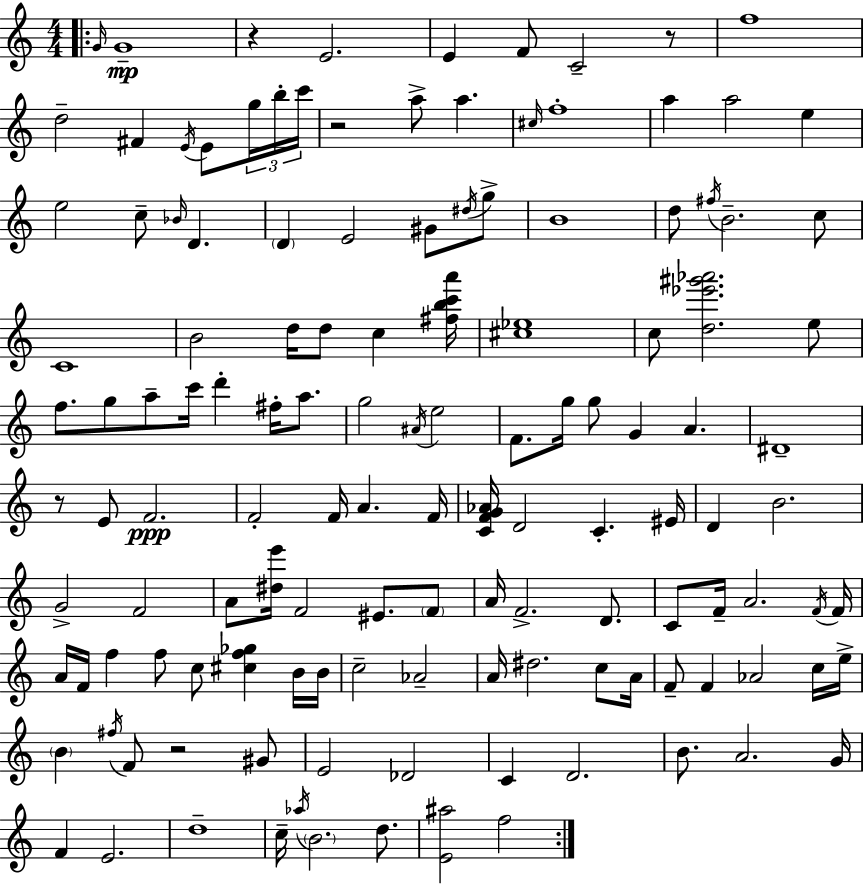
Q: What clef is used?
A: treble